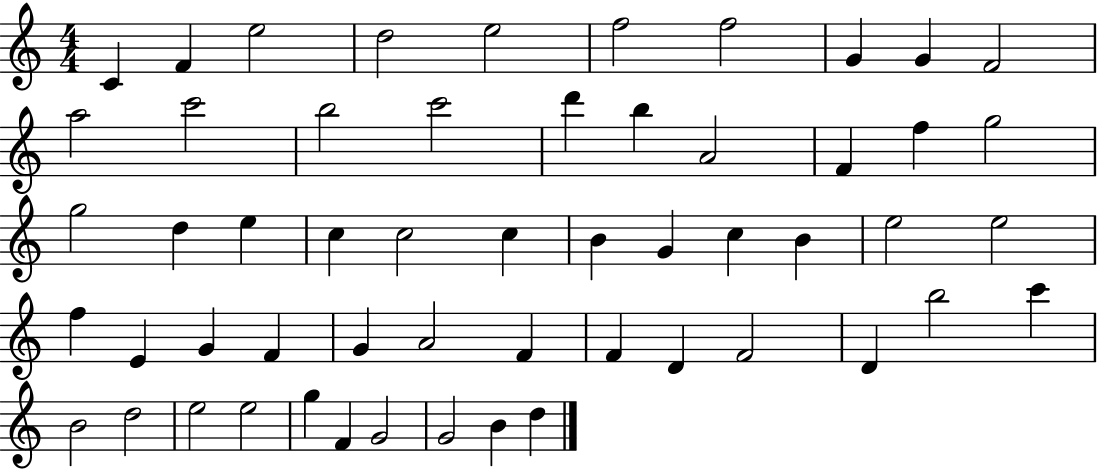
C4/q F4/q E5/h D5/h E5/h F5/h F5/h G4/q G4/q F4/h A5/h C6/h B5/h C6/h D6/q B5/q A4/h F4/q F5/q G5/h G5/h D5/q E5/q C5/q C5/h C5/q B4/q G4/q C5/q B4/q E5/h E5/h F5/q E4/q G4/q F4/q G4/q A4/h F4/q F4/q D4/q F4/h D4/q B5/h C6/q B4/h D5/h E5/h E5/h G5/q F4/q G4/h G4/h B4/q D5/q